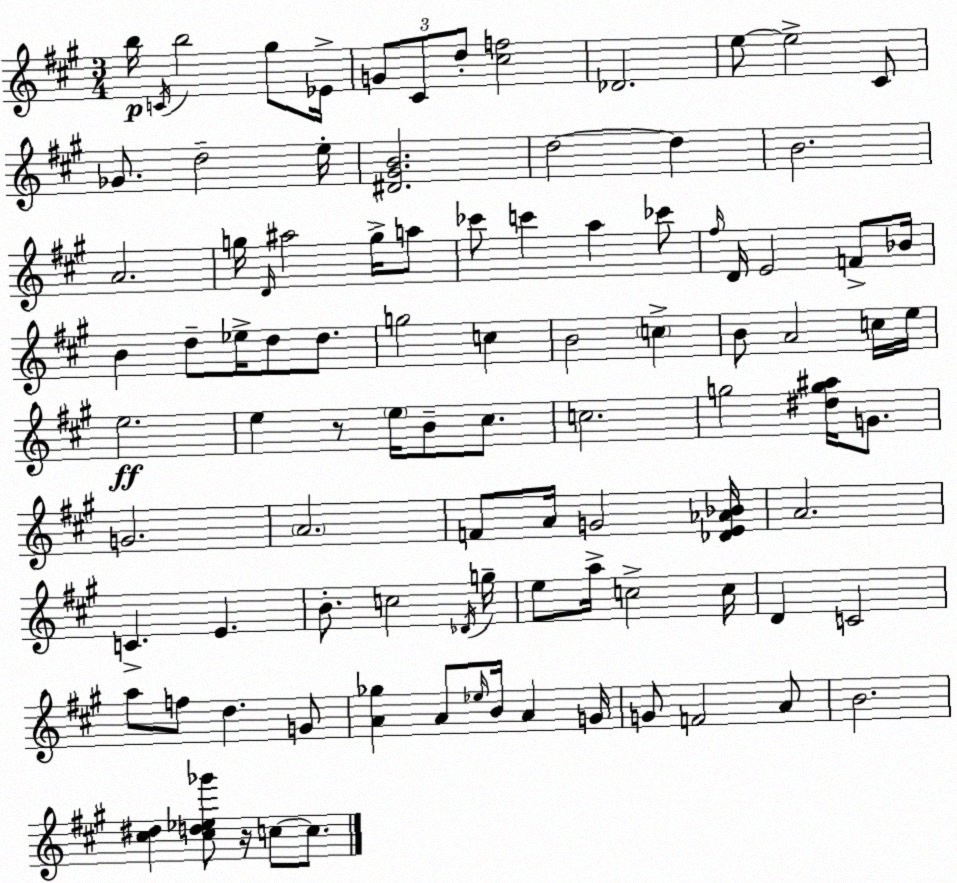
X:1
T:
M:3/4
L:1/8
K:A
!p!b/2 {/=C/2} b4 g !accent!_E/2 | (3=G C .d [c=f]4 | _D6 | e- !accent!e4 C |
_G3/2 !tenuto!d4 .e/2 | [^DGB]6 | d4- d2 | B6 |
A6 | =g/2 {D/2} ^a4 !accent!=g/2 =a | _c' =c'2 a2 _c' | {f/2} D/2 E4 !accent!=F _B/2 |
B2 !tenuto!d !accent!_e/2 d d3/2 | =g4 =c2 | B4 !accent!=c2 | B A4 =c/2 e/2 |
!ff!e6 | e2 z e/2 !tenuto!B c3/2 | =c6 | =g4 [^d=g^a]/2 =G3/2 |
=G6 | A6 | =F A/2 =G4 [_DE_A_B]/2 | A6 |
!accent!=C3 E3 | .B3/2 =c4 {/_D/2} !tenuto!=g/2 | e !accent!a/2 !accent!=c4 =c/2 | D2 =C4 |
a =f d3 =G | [A_g]2 A {_e/2} B/2 A2 =G/2 | =G =F4 A | B6 |
[c^d]2 [c=d_e_g'] z/2 =c- =c3/2 |]